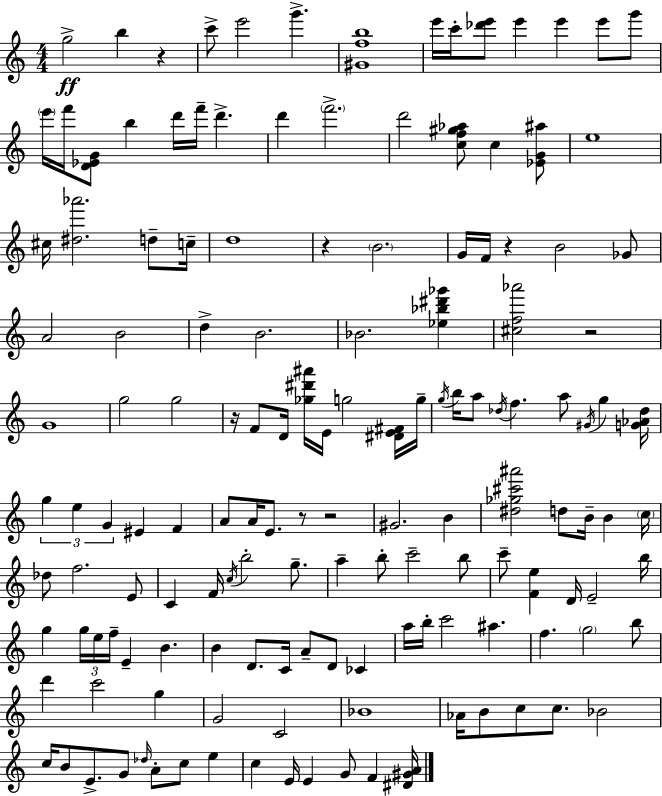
G5/h B5/q R/q C6/e E6/h G6/q. [G#4,F5,B5]/w E6/s C6/s [Db6,E6]/e E6/q E6/q E6/e G6/e E6/s F6/s [D4,Eb4,G4]/e B5/q D6/s F6/s D6/q. D6/q F6/h. D6/h [C5,F5,G#5,Ab5]/e C5/q [Eb4,G4,A#5]/e E5/w C#5/s [D#5,Ab6]/h. D5/e C5/s D5/w R/q B4/h. G4/s F4/s R/q B4/h Gb4/e A4/h B4/h D5/q B4/h. Bb4/h. [Eb5,Bb5,D#6,Gb6]/q [C#5,F5,Ab6]/h R/h G4/w G5/h G5/h R/s F4/e D4/s [Gb5,D#6,A#6]/s E4/s G5/h [D#4,E4,F#4]/s G5/s {G5/s} B5/s A5/e {Db5/s} F5/q. A5/e {G#4/s} G5/q [G4,Ab4,Db5]/s 3(G5/q E5/q G4/q) E#4/q F4/q A4/e A4/s E4/e. R/e R/h G#4/h. B4/q [D#5,Gb5,C#6,A#6]/h D5/e B4/s B4/q C5/s Db5/e F5/h. E4/e C4/q F4/s {C5/s} B5/h G5/e. A5/q B5/e C6/h B5/e C6/e [F4,E5]/q D4/s E4/h B5/s G5/q 3(G5/s E5/s F5/s) E4/q B4/q. B4/q D4/e. C4/s A4/e D4/e Cb4/q A5/s B5/s C6/h A#5/q. F5/q. G5/h B5/e D6/q C6/h G5/q G4/h C4/h Bb4/w Ab4/s B4/e C5/e C5/e. Bb4/h C5/s B4/e E4/e. G4/e {Db5/s} A4/e C5/e E5/q C5/q E4/s E4/q G4/e F4/q [D#4,G#4,A4]/s